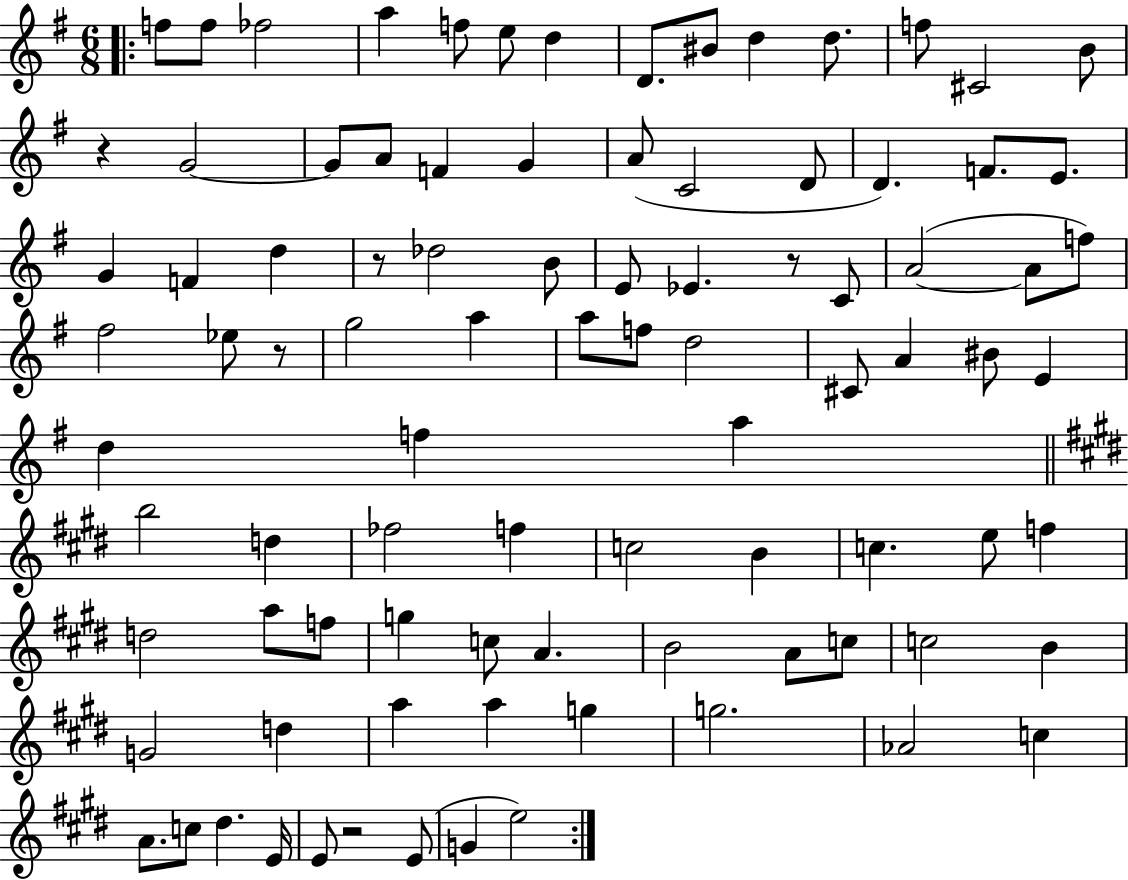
F5/e F5/e Fb5/h A5/q F5/e E5/e D5/q D4/e. B#4/e D5/q D5/e. F5/e C#4/h B4/e R/q G4/h G4/e A4/e F4/q G4/q A4/e C4/h D4/e D4/q. F4/e. E4/e. G4/q F4/q D5/q R/e Db5/h B4/e E4/e Eb4/q. R/e C4/e A4/h A4/e F5/e F#5/h Eb5/e R/e G5/h A5/q A5/e F5/e D5/h C#4/e A4/q B#4/e E4/q D5/q F5/q A5/q B5/h D5/q Fb5/h F5/q C5/h B4/q C5/q. E5/e F5/q D5/h A5/e F5/e G5/q C5/e A4/q. B4/h A4/e C5/e C5/h B4/q G4/h D5/q A5/q A5/q G5/q G5/h. Ab4/h C5/q A4/e. C5/e D#5/q. E4/s E4/e R/h E4/e G4/q E5/h